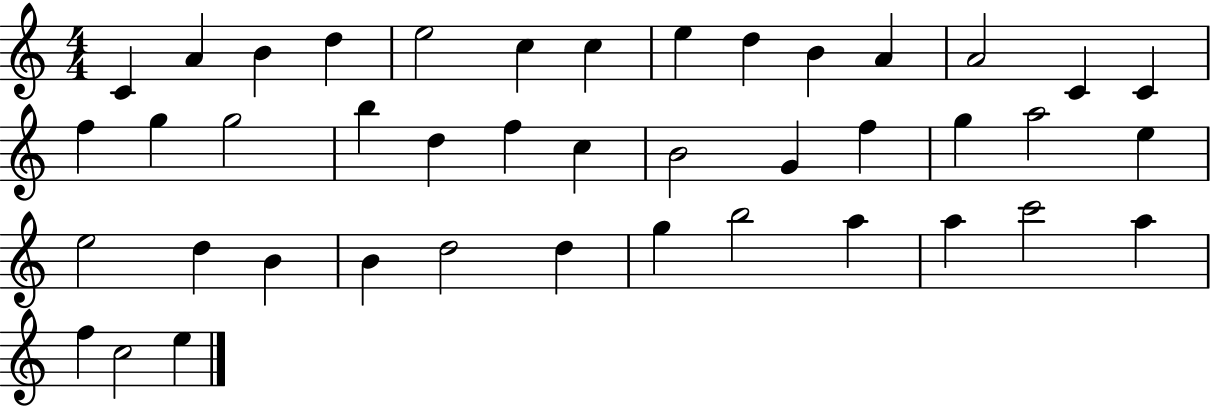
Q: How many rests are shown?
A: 0